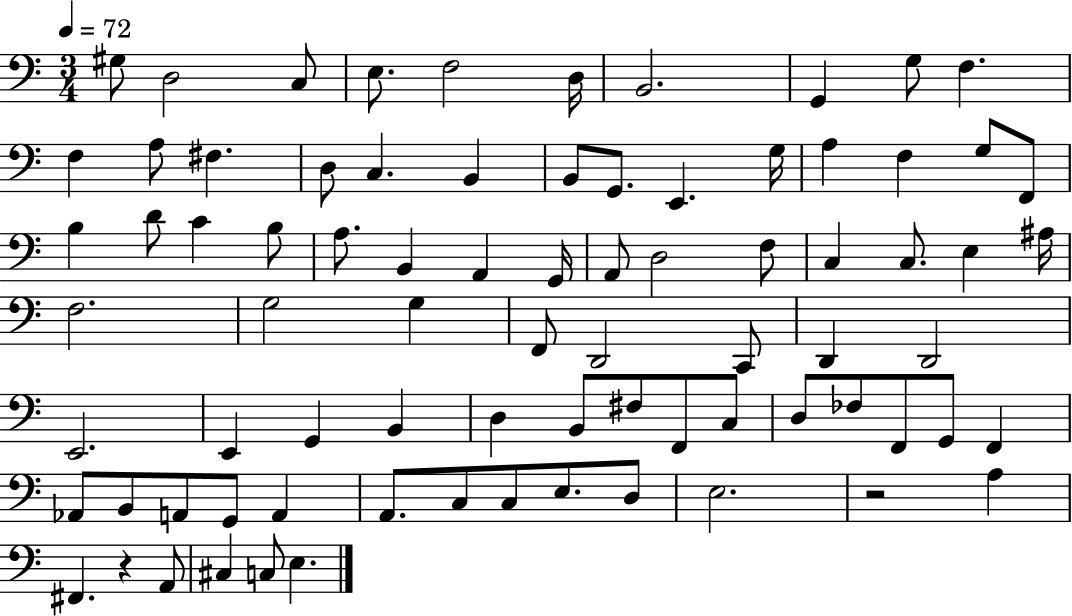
X:1
T:
M:3/4
L:1/8
Q:1/4=72
K:C clef=bass
^G, D,4 C, | E,3/2 F,4 D,/2 | B,,6 | G,,2 G, F,3 |
F,2 A, ^F,3 | D, C,3 B,,2 | B,, G,,3/2 E,,3 G,/2 | A,2 F,2 G, F,, |
B,2 D C2 B, | A,3/2 B,,2 A,,2 G,,/2 | A,, D,4 F, | C,2 C,3/2 E,2 ^A,/2 |
F,6 | G,4 G,2 | F,, D,,4 C,, | D,,2 D,,4 |
E,,6 | E,,2 G,,2 B,,2 | D,2 B,, ^F, =F,, C, | D, _F, =F,, G,, =F,,2 |
_A,, B,, =A,, G,, =A,,2 | A,,3/2 C, C, E,3/2 D, | E,6 | z4 A,2 |
^F,,3 z2 A,, | ^C,2 =C, E,3 |]